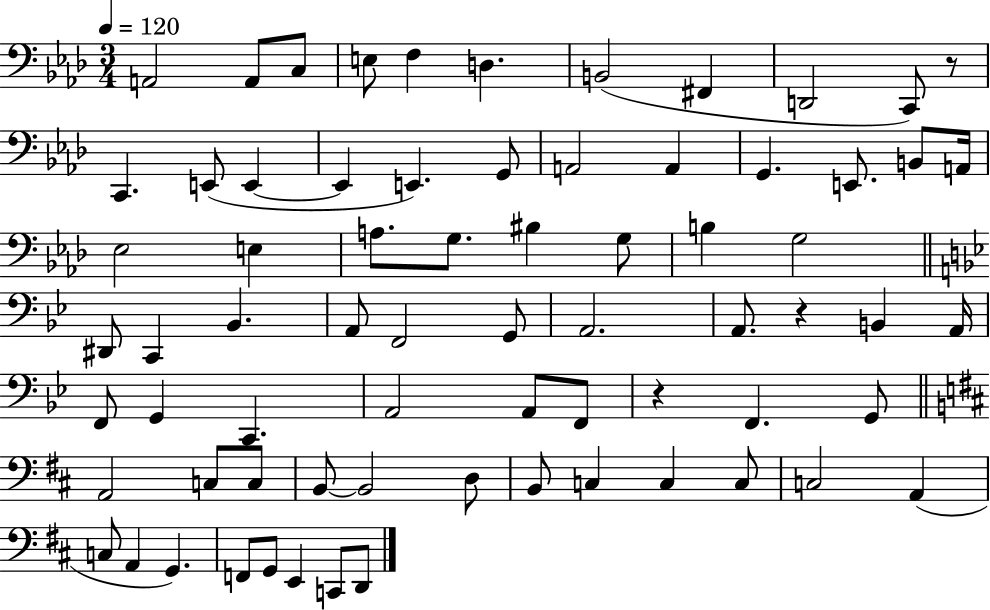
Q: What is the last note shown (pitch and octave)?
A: D2